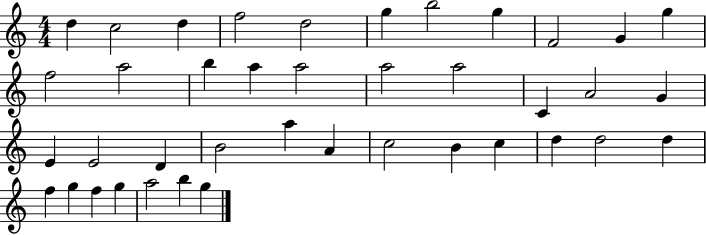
{
  \clef treble
  \numericTimeSignature
  \time 4/4
  \key c \major
  d''4 c''2 d''4 | f''2 d''2 | g''4 b''2 g''4 | f'2 g'4 g''4 | \break f''2 a''2 | b''4 a''4 a''2 | a''2 a''2 | c'4 a'2 g'4 | \break e'4 e'2 d'4 | b'2 a''4 a'4 | c''2 b'4 c''4 | d''4 d''2 d''4 | \break f''4 g''4 f''4 g''4 | a''2 b''4 g''4 | \bar "|."
}